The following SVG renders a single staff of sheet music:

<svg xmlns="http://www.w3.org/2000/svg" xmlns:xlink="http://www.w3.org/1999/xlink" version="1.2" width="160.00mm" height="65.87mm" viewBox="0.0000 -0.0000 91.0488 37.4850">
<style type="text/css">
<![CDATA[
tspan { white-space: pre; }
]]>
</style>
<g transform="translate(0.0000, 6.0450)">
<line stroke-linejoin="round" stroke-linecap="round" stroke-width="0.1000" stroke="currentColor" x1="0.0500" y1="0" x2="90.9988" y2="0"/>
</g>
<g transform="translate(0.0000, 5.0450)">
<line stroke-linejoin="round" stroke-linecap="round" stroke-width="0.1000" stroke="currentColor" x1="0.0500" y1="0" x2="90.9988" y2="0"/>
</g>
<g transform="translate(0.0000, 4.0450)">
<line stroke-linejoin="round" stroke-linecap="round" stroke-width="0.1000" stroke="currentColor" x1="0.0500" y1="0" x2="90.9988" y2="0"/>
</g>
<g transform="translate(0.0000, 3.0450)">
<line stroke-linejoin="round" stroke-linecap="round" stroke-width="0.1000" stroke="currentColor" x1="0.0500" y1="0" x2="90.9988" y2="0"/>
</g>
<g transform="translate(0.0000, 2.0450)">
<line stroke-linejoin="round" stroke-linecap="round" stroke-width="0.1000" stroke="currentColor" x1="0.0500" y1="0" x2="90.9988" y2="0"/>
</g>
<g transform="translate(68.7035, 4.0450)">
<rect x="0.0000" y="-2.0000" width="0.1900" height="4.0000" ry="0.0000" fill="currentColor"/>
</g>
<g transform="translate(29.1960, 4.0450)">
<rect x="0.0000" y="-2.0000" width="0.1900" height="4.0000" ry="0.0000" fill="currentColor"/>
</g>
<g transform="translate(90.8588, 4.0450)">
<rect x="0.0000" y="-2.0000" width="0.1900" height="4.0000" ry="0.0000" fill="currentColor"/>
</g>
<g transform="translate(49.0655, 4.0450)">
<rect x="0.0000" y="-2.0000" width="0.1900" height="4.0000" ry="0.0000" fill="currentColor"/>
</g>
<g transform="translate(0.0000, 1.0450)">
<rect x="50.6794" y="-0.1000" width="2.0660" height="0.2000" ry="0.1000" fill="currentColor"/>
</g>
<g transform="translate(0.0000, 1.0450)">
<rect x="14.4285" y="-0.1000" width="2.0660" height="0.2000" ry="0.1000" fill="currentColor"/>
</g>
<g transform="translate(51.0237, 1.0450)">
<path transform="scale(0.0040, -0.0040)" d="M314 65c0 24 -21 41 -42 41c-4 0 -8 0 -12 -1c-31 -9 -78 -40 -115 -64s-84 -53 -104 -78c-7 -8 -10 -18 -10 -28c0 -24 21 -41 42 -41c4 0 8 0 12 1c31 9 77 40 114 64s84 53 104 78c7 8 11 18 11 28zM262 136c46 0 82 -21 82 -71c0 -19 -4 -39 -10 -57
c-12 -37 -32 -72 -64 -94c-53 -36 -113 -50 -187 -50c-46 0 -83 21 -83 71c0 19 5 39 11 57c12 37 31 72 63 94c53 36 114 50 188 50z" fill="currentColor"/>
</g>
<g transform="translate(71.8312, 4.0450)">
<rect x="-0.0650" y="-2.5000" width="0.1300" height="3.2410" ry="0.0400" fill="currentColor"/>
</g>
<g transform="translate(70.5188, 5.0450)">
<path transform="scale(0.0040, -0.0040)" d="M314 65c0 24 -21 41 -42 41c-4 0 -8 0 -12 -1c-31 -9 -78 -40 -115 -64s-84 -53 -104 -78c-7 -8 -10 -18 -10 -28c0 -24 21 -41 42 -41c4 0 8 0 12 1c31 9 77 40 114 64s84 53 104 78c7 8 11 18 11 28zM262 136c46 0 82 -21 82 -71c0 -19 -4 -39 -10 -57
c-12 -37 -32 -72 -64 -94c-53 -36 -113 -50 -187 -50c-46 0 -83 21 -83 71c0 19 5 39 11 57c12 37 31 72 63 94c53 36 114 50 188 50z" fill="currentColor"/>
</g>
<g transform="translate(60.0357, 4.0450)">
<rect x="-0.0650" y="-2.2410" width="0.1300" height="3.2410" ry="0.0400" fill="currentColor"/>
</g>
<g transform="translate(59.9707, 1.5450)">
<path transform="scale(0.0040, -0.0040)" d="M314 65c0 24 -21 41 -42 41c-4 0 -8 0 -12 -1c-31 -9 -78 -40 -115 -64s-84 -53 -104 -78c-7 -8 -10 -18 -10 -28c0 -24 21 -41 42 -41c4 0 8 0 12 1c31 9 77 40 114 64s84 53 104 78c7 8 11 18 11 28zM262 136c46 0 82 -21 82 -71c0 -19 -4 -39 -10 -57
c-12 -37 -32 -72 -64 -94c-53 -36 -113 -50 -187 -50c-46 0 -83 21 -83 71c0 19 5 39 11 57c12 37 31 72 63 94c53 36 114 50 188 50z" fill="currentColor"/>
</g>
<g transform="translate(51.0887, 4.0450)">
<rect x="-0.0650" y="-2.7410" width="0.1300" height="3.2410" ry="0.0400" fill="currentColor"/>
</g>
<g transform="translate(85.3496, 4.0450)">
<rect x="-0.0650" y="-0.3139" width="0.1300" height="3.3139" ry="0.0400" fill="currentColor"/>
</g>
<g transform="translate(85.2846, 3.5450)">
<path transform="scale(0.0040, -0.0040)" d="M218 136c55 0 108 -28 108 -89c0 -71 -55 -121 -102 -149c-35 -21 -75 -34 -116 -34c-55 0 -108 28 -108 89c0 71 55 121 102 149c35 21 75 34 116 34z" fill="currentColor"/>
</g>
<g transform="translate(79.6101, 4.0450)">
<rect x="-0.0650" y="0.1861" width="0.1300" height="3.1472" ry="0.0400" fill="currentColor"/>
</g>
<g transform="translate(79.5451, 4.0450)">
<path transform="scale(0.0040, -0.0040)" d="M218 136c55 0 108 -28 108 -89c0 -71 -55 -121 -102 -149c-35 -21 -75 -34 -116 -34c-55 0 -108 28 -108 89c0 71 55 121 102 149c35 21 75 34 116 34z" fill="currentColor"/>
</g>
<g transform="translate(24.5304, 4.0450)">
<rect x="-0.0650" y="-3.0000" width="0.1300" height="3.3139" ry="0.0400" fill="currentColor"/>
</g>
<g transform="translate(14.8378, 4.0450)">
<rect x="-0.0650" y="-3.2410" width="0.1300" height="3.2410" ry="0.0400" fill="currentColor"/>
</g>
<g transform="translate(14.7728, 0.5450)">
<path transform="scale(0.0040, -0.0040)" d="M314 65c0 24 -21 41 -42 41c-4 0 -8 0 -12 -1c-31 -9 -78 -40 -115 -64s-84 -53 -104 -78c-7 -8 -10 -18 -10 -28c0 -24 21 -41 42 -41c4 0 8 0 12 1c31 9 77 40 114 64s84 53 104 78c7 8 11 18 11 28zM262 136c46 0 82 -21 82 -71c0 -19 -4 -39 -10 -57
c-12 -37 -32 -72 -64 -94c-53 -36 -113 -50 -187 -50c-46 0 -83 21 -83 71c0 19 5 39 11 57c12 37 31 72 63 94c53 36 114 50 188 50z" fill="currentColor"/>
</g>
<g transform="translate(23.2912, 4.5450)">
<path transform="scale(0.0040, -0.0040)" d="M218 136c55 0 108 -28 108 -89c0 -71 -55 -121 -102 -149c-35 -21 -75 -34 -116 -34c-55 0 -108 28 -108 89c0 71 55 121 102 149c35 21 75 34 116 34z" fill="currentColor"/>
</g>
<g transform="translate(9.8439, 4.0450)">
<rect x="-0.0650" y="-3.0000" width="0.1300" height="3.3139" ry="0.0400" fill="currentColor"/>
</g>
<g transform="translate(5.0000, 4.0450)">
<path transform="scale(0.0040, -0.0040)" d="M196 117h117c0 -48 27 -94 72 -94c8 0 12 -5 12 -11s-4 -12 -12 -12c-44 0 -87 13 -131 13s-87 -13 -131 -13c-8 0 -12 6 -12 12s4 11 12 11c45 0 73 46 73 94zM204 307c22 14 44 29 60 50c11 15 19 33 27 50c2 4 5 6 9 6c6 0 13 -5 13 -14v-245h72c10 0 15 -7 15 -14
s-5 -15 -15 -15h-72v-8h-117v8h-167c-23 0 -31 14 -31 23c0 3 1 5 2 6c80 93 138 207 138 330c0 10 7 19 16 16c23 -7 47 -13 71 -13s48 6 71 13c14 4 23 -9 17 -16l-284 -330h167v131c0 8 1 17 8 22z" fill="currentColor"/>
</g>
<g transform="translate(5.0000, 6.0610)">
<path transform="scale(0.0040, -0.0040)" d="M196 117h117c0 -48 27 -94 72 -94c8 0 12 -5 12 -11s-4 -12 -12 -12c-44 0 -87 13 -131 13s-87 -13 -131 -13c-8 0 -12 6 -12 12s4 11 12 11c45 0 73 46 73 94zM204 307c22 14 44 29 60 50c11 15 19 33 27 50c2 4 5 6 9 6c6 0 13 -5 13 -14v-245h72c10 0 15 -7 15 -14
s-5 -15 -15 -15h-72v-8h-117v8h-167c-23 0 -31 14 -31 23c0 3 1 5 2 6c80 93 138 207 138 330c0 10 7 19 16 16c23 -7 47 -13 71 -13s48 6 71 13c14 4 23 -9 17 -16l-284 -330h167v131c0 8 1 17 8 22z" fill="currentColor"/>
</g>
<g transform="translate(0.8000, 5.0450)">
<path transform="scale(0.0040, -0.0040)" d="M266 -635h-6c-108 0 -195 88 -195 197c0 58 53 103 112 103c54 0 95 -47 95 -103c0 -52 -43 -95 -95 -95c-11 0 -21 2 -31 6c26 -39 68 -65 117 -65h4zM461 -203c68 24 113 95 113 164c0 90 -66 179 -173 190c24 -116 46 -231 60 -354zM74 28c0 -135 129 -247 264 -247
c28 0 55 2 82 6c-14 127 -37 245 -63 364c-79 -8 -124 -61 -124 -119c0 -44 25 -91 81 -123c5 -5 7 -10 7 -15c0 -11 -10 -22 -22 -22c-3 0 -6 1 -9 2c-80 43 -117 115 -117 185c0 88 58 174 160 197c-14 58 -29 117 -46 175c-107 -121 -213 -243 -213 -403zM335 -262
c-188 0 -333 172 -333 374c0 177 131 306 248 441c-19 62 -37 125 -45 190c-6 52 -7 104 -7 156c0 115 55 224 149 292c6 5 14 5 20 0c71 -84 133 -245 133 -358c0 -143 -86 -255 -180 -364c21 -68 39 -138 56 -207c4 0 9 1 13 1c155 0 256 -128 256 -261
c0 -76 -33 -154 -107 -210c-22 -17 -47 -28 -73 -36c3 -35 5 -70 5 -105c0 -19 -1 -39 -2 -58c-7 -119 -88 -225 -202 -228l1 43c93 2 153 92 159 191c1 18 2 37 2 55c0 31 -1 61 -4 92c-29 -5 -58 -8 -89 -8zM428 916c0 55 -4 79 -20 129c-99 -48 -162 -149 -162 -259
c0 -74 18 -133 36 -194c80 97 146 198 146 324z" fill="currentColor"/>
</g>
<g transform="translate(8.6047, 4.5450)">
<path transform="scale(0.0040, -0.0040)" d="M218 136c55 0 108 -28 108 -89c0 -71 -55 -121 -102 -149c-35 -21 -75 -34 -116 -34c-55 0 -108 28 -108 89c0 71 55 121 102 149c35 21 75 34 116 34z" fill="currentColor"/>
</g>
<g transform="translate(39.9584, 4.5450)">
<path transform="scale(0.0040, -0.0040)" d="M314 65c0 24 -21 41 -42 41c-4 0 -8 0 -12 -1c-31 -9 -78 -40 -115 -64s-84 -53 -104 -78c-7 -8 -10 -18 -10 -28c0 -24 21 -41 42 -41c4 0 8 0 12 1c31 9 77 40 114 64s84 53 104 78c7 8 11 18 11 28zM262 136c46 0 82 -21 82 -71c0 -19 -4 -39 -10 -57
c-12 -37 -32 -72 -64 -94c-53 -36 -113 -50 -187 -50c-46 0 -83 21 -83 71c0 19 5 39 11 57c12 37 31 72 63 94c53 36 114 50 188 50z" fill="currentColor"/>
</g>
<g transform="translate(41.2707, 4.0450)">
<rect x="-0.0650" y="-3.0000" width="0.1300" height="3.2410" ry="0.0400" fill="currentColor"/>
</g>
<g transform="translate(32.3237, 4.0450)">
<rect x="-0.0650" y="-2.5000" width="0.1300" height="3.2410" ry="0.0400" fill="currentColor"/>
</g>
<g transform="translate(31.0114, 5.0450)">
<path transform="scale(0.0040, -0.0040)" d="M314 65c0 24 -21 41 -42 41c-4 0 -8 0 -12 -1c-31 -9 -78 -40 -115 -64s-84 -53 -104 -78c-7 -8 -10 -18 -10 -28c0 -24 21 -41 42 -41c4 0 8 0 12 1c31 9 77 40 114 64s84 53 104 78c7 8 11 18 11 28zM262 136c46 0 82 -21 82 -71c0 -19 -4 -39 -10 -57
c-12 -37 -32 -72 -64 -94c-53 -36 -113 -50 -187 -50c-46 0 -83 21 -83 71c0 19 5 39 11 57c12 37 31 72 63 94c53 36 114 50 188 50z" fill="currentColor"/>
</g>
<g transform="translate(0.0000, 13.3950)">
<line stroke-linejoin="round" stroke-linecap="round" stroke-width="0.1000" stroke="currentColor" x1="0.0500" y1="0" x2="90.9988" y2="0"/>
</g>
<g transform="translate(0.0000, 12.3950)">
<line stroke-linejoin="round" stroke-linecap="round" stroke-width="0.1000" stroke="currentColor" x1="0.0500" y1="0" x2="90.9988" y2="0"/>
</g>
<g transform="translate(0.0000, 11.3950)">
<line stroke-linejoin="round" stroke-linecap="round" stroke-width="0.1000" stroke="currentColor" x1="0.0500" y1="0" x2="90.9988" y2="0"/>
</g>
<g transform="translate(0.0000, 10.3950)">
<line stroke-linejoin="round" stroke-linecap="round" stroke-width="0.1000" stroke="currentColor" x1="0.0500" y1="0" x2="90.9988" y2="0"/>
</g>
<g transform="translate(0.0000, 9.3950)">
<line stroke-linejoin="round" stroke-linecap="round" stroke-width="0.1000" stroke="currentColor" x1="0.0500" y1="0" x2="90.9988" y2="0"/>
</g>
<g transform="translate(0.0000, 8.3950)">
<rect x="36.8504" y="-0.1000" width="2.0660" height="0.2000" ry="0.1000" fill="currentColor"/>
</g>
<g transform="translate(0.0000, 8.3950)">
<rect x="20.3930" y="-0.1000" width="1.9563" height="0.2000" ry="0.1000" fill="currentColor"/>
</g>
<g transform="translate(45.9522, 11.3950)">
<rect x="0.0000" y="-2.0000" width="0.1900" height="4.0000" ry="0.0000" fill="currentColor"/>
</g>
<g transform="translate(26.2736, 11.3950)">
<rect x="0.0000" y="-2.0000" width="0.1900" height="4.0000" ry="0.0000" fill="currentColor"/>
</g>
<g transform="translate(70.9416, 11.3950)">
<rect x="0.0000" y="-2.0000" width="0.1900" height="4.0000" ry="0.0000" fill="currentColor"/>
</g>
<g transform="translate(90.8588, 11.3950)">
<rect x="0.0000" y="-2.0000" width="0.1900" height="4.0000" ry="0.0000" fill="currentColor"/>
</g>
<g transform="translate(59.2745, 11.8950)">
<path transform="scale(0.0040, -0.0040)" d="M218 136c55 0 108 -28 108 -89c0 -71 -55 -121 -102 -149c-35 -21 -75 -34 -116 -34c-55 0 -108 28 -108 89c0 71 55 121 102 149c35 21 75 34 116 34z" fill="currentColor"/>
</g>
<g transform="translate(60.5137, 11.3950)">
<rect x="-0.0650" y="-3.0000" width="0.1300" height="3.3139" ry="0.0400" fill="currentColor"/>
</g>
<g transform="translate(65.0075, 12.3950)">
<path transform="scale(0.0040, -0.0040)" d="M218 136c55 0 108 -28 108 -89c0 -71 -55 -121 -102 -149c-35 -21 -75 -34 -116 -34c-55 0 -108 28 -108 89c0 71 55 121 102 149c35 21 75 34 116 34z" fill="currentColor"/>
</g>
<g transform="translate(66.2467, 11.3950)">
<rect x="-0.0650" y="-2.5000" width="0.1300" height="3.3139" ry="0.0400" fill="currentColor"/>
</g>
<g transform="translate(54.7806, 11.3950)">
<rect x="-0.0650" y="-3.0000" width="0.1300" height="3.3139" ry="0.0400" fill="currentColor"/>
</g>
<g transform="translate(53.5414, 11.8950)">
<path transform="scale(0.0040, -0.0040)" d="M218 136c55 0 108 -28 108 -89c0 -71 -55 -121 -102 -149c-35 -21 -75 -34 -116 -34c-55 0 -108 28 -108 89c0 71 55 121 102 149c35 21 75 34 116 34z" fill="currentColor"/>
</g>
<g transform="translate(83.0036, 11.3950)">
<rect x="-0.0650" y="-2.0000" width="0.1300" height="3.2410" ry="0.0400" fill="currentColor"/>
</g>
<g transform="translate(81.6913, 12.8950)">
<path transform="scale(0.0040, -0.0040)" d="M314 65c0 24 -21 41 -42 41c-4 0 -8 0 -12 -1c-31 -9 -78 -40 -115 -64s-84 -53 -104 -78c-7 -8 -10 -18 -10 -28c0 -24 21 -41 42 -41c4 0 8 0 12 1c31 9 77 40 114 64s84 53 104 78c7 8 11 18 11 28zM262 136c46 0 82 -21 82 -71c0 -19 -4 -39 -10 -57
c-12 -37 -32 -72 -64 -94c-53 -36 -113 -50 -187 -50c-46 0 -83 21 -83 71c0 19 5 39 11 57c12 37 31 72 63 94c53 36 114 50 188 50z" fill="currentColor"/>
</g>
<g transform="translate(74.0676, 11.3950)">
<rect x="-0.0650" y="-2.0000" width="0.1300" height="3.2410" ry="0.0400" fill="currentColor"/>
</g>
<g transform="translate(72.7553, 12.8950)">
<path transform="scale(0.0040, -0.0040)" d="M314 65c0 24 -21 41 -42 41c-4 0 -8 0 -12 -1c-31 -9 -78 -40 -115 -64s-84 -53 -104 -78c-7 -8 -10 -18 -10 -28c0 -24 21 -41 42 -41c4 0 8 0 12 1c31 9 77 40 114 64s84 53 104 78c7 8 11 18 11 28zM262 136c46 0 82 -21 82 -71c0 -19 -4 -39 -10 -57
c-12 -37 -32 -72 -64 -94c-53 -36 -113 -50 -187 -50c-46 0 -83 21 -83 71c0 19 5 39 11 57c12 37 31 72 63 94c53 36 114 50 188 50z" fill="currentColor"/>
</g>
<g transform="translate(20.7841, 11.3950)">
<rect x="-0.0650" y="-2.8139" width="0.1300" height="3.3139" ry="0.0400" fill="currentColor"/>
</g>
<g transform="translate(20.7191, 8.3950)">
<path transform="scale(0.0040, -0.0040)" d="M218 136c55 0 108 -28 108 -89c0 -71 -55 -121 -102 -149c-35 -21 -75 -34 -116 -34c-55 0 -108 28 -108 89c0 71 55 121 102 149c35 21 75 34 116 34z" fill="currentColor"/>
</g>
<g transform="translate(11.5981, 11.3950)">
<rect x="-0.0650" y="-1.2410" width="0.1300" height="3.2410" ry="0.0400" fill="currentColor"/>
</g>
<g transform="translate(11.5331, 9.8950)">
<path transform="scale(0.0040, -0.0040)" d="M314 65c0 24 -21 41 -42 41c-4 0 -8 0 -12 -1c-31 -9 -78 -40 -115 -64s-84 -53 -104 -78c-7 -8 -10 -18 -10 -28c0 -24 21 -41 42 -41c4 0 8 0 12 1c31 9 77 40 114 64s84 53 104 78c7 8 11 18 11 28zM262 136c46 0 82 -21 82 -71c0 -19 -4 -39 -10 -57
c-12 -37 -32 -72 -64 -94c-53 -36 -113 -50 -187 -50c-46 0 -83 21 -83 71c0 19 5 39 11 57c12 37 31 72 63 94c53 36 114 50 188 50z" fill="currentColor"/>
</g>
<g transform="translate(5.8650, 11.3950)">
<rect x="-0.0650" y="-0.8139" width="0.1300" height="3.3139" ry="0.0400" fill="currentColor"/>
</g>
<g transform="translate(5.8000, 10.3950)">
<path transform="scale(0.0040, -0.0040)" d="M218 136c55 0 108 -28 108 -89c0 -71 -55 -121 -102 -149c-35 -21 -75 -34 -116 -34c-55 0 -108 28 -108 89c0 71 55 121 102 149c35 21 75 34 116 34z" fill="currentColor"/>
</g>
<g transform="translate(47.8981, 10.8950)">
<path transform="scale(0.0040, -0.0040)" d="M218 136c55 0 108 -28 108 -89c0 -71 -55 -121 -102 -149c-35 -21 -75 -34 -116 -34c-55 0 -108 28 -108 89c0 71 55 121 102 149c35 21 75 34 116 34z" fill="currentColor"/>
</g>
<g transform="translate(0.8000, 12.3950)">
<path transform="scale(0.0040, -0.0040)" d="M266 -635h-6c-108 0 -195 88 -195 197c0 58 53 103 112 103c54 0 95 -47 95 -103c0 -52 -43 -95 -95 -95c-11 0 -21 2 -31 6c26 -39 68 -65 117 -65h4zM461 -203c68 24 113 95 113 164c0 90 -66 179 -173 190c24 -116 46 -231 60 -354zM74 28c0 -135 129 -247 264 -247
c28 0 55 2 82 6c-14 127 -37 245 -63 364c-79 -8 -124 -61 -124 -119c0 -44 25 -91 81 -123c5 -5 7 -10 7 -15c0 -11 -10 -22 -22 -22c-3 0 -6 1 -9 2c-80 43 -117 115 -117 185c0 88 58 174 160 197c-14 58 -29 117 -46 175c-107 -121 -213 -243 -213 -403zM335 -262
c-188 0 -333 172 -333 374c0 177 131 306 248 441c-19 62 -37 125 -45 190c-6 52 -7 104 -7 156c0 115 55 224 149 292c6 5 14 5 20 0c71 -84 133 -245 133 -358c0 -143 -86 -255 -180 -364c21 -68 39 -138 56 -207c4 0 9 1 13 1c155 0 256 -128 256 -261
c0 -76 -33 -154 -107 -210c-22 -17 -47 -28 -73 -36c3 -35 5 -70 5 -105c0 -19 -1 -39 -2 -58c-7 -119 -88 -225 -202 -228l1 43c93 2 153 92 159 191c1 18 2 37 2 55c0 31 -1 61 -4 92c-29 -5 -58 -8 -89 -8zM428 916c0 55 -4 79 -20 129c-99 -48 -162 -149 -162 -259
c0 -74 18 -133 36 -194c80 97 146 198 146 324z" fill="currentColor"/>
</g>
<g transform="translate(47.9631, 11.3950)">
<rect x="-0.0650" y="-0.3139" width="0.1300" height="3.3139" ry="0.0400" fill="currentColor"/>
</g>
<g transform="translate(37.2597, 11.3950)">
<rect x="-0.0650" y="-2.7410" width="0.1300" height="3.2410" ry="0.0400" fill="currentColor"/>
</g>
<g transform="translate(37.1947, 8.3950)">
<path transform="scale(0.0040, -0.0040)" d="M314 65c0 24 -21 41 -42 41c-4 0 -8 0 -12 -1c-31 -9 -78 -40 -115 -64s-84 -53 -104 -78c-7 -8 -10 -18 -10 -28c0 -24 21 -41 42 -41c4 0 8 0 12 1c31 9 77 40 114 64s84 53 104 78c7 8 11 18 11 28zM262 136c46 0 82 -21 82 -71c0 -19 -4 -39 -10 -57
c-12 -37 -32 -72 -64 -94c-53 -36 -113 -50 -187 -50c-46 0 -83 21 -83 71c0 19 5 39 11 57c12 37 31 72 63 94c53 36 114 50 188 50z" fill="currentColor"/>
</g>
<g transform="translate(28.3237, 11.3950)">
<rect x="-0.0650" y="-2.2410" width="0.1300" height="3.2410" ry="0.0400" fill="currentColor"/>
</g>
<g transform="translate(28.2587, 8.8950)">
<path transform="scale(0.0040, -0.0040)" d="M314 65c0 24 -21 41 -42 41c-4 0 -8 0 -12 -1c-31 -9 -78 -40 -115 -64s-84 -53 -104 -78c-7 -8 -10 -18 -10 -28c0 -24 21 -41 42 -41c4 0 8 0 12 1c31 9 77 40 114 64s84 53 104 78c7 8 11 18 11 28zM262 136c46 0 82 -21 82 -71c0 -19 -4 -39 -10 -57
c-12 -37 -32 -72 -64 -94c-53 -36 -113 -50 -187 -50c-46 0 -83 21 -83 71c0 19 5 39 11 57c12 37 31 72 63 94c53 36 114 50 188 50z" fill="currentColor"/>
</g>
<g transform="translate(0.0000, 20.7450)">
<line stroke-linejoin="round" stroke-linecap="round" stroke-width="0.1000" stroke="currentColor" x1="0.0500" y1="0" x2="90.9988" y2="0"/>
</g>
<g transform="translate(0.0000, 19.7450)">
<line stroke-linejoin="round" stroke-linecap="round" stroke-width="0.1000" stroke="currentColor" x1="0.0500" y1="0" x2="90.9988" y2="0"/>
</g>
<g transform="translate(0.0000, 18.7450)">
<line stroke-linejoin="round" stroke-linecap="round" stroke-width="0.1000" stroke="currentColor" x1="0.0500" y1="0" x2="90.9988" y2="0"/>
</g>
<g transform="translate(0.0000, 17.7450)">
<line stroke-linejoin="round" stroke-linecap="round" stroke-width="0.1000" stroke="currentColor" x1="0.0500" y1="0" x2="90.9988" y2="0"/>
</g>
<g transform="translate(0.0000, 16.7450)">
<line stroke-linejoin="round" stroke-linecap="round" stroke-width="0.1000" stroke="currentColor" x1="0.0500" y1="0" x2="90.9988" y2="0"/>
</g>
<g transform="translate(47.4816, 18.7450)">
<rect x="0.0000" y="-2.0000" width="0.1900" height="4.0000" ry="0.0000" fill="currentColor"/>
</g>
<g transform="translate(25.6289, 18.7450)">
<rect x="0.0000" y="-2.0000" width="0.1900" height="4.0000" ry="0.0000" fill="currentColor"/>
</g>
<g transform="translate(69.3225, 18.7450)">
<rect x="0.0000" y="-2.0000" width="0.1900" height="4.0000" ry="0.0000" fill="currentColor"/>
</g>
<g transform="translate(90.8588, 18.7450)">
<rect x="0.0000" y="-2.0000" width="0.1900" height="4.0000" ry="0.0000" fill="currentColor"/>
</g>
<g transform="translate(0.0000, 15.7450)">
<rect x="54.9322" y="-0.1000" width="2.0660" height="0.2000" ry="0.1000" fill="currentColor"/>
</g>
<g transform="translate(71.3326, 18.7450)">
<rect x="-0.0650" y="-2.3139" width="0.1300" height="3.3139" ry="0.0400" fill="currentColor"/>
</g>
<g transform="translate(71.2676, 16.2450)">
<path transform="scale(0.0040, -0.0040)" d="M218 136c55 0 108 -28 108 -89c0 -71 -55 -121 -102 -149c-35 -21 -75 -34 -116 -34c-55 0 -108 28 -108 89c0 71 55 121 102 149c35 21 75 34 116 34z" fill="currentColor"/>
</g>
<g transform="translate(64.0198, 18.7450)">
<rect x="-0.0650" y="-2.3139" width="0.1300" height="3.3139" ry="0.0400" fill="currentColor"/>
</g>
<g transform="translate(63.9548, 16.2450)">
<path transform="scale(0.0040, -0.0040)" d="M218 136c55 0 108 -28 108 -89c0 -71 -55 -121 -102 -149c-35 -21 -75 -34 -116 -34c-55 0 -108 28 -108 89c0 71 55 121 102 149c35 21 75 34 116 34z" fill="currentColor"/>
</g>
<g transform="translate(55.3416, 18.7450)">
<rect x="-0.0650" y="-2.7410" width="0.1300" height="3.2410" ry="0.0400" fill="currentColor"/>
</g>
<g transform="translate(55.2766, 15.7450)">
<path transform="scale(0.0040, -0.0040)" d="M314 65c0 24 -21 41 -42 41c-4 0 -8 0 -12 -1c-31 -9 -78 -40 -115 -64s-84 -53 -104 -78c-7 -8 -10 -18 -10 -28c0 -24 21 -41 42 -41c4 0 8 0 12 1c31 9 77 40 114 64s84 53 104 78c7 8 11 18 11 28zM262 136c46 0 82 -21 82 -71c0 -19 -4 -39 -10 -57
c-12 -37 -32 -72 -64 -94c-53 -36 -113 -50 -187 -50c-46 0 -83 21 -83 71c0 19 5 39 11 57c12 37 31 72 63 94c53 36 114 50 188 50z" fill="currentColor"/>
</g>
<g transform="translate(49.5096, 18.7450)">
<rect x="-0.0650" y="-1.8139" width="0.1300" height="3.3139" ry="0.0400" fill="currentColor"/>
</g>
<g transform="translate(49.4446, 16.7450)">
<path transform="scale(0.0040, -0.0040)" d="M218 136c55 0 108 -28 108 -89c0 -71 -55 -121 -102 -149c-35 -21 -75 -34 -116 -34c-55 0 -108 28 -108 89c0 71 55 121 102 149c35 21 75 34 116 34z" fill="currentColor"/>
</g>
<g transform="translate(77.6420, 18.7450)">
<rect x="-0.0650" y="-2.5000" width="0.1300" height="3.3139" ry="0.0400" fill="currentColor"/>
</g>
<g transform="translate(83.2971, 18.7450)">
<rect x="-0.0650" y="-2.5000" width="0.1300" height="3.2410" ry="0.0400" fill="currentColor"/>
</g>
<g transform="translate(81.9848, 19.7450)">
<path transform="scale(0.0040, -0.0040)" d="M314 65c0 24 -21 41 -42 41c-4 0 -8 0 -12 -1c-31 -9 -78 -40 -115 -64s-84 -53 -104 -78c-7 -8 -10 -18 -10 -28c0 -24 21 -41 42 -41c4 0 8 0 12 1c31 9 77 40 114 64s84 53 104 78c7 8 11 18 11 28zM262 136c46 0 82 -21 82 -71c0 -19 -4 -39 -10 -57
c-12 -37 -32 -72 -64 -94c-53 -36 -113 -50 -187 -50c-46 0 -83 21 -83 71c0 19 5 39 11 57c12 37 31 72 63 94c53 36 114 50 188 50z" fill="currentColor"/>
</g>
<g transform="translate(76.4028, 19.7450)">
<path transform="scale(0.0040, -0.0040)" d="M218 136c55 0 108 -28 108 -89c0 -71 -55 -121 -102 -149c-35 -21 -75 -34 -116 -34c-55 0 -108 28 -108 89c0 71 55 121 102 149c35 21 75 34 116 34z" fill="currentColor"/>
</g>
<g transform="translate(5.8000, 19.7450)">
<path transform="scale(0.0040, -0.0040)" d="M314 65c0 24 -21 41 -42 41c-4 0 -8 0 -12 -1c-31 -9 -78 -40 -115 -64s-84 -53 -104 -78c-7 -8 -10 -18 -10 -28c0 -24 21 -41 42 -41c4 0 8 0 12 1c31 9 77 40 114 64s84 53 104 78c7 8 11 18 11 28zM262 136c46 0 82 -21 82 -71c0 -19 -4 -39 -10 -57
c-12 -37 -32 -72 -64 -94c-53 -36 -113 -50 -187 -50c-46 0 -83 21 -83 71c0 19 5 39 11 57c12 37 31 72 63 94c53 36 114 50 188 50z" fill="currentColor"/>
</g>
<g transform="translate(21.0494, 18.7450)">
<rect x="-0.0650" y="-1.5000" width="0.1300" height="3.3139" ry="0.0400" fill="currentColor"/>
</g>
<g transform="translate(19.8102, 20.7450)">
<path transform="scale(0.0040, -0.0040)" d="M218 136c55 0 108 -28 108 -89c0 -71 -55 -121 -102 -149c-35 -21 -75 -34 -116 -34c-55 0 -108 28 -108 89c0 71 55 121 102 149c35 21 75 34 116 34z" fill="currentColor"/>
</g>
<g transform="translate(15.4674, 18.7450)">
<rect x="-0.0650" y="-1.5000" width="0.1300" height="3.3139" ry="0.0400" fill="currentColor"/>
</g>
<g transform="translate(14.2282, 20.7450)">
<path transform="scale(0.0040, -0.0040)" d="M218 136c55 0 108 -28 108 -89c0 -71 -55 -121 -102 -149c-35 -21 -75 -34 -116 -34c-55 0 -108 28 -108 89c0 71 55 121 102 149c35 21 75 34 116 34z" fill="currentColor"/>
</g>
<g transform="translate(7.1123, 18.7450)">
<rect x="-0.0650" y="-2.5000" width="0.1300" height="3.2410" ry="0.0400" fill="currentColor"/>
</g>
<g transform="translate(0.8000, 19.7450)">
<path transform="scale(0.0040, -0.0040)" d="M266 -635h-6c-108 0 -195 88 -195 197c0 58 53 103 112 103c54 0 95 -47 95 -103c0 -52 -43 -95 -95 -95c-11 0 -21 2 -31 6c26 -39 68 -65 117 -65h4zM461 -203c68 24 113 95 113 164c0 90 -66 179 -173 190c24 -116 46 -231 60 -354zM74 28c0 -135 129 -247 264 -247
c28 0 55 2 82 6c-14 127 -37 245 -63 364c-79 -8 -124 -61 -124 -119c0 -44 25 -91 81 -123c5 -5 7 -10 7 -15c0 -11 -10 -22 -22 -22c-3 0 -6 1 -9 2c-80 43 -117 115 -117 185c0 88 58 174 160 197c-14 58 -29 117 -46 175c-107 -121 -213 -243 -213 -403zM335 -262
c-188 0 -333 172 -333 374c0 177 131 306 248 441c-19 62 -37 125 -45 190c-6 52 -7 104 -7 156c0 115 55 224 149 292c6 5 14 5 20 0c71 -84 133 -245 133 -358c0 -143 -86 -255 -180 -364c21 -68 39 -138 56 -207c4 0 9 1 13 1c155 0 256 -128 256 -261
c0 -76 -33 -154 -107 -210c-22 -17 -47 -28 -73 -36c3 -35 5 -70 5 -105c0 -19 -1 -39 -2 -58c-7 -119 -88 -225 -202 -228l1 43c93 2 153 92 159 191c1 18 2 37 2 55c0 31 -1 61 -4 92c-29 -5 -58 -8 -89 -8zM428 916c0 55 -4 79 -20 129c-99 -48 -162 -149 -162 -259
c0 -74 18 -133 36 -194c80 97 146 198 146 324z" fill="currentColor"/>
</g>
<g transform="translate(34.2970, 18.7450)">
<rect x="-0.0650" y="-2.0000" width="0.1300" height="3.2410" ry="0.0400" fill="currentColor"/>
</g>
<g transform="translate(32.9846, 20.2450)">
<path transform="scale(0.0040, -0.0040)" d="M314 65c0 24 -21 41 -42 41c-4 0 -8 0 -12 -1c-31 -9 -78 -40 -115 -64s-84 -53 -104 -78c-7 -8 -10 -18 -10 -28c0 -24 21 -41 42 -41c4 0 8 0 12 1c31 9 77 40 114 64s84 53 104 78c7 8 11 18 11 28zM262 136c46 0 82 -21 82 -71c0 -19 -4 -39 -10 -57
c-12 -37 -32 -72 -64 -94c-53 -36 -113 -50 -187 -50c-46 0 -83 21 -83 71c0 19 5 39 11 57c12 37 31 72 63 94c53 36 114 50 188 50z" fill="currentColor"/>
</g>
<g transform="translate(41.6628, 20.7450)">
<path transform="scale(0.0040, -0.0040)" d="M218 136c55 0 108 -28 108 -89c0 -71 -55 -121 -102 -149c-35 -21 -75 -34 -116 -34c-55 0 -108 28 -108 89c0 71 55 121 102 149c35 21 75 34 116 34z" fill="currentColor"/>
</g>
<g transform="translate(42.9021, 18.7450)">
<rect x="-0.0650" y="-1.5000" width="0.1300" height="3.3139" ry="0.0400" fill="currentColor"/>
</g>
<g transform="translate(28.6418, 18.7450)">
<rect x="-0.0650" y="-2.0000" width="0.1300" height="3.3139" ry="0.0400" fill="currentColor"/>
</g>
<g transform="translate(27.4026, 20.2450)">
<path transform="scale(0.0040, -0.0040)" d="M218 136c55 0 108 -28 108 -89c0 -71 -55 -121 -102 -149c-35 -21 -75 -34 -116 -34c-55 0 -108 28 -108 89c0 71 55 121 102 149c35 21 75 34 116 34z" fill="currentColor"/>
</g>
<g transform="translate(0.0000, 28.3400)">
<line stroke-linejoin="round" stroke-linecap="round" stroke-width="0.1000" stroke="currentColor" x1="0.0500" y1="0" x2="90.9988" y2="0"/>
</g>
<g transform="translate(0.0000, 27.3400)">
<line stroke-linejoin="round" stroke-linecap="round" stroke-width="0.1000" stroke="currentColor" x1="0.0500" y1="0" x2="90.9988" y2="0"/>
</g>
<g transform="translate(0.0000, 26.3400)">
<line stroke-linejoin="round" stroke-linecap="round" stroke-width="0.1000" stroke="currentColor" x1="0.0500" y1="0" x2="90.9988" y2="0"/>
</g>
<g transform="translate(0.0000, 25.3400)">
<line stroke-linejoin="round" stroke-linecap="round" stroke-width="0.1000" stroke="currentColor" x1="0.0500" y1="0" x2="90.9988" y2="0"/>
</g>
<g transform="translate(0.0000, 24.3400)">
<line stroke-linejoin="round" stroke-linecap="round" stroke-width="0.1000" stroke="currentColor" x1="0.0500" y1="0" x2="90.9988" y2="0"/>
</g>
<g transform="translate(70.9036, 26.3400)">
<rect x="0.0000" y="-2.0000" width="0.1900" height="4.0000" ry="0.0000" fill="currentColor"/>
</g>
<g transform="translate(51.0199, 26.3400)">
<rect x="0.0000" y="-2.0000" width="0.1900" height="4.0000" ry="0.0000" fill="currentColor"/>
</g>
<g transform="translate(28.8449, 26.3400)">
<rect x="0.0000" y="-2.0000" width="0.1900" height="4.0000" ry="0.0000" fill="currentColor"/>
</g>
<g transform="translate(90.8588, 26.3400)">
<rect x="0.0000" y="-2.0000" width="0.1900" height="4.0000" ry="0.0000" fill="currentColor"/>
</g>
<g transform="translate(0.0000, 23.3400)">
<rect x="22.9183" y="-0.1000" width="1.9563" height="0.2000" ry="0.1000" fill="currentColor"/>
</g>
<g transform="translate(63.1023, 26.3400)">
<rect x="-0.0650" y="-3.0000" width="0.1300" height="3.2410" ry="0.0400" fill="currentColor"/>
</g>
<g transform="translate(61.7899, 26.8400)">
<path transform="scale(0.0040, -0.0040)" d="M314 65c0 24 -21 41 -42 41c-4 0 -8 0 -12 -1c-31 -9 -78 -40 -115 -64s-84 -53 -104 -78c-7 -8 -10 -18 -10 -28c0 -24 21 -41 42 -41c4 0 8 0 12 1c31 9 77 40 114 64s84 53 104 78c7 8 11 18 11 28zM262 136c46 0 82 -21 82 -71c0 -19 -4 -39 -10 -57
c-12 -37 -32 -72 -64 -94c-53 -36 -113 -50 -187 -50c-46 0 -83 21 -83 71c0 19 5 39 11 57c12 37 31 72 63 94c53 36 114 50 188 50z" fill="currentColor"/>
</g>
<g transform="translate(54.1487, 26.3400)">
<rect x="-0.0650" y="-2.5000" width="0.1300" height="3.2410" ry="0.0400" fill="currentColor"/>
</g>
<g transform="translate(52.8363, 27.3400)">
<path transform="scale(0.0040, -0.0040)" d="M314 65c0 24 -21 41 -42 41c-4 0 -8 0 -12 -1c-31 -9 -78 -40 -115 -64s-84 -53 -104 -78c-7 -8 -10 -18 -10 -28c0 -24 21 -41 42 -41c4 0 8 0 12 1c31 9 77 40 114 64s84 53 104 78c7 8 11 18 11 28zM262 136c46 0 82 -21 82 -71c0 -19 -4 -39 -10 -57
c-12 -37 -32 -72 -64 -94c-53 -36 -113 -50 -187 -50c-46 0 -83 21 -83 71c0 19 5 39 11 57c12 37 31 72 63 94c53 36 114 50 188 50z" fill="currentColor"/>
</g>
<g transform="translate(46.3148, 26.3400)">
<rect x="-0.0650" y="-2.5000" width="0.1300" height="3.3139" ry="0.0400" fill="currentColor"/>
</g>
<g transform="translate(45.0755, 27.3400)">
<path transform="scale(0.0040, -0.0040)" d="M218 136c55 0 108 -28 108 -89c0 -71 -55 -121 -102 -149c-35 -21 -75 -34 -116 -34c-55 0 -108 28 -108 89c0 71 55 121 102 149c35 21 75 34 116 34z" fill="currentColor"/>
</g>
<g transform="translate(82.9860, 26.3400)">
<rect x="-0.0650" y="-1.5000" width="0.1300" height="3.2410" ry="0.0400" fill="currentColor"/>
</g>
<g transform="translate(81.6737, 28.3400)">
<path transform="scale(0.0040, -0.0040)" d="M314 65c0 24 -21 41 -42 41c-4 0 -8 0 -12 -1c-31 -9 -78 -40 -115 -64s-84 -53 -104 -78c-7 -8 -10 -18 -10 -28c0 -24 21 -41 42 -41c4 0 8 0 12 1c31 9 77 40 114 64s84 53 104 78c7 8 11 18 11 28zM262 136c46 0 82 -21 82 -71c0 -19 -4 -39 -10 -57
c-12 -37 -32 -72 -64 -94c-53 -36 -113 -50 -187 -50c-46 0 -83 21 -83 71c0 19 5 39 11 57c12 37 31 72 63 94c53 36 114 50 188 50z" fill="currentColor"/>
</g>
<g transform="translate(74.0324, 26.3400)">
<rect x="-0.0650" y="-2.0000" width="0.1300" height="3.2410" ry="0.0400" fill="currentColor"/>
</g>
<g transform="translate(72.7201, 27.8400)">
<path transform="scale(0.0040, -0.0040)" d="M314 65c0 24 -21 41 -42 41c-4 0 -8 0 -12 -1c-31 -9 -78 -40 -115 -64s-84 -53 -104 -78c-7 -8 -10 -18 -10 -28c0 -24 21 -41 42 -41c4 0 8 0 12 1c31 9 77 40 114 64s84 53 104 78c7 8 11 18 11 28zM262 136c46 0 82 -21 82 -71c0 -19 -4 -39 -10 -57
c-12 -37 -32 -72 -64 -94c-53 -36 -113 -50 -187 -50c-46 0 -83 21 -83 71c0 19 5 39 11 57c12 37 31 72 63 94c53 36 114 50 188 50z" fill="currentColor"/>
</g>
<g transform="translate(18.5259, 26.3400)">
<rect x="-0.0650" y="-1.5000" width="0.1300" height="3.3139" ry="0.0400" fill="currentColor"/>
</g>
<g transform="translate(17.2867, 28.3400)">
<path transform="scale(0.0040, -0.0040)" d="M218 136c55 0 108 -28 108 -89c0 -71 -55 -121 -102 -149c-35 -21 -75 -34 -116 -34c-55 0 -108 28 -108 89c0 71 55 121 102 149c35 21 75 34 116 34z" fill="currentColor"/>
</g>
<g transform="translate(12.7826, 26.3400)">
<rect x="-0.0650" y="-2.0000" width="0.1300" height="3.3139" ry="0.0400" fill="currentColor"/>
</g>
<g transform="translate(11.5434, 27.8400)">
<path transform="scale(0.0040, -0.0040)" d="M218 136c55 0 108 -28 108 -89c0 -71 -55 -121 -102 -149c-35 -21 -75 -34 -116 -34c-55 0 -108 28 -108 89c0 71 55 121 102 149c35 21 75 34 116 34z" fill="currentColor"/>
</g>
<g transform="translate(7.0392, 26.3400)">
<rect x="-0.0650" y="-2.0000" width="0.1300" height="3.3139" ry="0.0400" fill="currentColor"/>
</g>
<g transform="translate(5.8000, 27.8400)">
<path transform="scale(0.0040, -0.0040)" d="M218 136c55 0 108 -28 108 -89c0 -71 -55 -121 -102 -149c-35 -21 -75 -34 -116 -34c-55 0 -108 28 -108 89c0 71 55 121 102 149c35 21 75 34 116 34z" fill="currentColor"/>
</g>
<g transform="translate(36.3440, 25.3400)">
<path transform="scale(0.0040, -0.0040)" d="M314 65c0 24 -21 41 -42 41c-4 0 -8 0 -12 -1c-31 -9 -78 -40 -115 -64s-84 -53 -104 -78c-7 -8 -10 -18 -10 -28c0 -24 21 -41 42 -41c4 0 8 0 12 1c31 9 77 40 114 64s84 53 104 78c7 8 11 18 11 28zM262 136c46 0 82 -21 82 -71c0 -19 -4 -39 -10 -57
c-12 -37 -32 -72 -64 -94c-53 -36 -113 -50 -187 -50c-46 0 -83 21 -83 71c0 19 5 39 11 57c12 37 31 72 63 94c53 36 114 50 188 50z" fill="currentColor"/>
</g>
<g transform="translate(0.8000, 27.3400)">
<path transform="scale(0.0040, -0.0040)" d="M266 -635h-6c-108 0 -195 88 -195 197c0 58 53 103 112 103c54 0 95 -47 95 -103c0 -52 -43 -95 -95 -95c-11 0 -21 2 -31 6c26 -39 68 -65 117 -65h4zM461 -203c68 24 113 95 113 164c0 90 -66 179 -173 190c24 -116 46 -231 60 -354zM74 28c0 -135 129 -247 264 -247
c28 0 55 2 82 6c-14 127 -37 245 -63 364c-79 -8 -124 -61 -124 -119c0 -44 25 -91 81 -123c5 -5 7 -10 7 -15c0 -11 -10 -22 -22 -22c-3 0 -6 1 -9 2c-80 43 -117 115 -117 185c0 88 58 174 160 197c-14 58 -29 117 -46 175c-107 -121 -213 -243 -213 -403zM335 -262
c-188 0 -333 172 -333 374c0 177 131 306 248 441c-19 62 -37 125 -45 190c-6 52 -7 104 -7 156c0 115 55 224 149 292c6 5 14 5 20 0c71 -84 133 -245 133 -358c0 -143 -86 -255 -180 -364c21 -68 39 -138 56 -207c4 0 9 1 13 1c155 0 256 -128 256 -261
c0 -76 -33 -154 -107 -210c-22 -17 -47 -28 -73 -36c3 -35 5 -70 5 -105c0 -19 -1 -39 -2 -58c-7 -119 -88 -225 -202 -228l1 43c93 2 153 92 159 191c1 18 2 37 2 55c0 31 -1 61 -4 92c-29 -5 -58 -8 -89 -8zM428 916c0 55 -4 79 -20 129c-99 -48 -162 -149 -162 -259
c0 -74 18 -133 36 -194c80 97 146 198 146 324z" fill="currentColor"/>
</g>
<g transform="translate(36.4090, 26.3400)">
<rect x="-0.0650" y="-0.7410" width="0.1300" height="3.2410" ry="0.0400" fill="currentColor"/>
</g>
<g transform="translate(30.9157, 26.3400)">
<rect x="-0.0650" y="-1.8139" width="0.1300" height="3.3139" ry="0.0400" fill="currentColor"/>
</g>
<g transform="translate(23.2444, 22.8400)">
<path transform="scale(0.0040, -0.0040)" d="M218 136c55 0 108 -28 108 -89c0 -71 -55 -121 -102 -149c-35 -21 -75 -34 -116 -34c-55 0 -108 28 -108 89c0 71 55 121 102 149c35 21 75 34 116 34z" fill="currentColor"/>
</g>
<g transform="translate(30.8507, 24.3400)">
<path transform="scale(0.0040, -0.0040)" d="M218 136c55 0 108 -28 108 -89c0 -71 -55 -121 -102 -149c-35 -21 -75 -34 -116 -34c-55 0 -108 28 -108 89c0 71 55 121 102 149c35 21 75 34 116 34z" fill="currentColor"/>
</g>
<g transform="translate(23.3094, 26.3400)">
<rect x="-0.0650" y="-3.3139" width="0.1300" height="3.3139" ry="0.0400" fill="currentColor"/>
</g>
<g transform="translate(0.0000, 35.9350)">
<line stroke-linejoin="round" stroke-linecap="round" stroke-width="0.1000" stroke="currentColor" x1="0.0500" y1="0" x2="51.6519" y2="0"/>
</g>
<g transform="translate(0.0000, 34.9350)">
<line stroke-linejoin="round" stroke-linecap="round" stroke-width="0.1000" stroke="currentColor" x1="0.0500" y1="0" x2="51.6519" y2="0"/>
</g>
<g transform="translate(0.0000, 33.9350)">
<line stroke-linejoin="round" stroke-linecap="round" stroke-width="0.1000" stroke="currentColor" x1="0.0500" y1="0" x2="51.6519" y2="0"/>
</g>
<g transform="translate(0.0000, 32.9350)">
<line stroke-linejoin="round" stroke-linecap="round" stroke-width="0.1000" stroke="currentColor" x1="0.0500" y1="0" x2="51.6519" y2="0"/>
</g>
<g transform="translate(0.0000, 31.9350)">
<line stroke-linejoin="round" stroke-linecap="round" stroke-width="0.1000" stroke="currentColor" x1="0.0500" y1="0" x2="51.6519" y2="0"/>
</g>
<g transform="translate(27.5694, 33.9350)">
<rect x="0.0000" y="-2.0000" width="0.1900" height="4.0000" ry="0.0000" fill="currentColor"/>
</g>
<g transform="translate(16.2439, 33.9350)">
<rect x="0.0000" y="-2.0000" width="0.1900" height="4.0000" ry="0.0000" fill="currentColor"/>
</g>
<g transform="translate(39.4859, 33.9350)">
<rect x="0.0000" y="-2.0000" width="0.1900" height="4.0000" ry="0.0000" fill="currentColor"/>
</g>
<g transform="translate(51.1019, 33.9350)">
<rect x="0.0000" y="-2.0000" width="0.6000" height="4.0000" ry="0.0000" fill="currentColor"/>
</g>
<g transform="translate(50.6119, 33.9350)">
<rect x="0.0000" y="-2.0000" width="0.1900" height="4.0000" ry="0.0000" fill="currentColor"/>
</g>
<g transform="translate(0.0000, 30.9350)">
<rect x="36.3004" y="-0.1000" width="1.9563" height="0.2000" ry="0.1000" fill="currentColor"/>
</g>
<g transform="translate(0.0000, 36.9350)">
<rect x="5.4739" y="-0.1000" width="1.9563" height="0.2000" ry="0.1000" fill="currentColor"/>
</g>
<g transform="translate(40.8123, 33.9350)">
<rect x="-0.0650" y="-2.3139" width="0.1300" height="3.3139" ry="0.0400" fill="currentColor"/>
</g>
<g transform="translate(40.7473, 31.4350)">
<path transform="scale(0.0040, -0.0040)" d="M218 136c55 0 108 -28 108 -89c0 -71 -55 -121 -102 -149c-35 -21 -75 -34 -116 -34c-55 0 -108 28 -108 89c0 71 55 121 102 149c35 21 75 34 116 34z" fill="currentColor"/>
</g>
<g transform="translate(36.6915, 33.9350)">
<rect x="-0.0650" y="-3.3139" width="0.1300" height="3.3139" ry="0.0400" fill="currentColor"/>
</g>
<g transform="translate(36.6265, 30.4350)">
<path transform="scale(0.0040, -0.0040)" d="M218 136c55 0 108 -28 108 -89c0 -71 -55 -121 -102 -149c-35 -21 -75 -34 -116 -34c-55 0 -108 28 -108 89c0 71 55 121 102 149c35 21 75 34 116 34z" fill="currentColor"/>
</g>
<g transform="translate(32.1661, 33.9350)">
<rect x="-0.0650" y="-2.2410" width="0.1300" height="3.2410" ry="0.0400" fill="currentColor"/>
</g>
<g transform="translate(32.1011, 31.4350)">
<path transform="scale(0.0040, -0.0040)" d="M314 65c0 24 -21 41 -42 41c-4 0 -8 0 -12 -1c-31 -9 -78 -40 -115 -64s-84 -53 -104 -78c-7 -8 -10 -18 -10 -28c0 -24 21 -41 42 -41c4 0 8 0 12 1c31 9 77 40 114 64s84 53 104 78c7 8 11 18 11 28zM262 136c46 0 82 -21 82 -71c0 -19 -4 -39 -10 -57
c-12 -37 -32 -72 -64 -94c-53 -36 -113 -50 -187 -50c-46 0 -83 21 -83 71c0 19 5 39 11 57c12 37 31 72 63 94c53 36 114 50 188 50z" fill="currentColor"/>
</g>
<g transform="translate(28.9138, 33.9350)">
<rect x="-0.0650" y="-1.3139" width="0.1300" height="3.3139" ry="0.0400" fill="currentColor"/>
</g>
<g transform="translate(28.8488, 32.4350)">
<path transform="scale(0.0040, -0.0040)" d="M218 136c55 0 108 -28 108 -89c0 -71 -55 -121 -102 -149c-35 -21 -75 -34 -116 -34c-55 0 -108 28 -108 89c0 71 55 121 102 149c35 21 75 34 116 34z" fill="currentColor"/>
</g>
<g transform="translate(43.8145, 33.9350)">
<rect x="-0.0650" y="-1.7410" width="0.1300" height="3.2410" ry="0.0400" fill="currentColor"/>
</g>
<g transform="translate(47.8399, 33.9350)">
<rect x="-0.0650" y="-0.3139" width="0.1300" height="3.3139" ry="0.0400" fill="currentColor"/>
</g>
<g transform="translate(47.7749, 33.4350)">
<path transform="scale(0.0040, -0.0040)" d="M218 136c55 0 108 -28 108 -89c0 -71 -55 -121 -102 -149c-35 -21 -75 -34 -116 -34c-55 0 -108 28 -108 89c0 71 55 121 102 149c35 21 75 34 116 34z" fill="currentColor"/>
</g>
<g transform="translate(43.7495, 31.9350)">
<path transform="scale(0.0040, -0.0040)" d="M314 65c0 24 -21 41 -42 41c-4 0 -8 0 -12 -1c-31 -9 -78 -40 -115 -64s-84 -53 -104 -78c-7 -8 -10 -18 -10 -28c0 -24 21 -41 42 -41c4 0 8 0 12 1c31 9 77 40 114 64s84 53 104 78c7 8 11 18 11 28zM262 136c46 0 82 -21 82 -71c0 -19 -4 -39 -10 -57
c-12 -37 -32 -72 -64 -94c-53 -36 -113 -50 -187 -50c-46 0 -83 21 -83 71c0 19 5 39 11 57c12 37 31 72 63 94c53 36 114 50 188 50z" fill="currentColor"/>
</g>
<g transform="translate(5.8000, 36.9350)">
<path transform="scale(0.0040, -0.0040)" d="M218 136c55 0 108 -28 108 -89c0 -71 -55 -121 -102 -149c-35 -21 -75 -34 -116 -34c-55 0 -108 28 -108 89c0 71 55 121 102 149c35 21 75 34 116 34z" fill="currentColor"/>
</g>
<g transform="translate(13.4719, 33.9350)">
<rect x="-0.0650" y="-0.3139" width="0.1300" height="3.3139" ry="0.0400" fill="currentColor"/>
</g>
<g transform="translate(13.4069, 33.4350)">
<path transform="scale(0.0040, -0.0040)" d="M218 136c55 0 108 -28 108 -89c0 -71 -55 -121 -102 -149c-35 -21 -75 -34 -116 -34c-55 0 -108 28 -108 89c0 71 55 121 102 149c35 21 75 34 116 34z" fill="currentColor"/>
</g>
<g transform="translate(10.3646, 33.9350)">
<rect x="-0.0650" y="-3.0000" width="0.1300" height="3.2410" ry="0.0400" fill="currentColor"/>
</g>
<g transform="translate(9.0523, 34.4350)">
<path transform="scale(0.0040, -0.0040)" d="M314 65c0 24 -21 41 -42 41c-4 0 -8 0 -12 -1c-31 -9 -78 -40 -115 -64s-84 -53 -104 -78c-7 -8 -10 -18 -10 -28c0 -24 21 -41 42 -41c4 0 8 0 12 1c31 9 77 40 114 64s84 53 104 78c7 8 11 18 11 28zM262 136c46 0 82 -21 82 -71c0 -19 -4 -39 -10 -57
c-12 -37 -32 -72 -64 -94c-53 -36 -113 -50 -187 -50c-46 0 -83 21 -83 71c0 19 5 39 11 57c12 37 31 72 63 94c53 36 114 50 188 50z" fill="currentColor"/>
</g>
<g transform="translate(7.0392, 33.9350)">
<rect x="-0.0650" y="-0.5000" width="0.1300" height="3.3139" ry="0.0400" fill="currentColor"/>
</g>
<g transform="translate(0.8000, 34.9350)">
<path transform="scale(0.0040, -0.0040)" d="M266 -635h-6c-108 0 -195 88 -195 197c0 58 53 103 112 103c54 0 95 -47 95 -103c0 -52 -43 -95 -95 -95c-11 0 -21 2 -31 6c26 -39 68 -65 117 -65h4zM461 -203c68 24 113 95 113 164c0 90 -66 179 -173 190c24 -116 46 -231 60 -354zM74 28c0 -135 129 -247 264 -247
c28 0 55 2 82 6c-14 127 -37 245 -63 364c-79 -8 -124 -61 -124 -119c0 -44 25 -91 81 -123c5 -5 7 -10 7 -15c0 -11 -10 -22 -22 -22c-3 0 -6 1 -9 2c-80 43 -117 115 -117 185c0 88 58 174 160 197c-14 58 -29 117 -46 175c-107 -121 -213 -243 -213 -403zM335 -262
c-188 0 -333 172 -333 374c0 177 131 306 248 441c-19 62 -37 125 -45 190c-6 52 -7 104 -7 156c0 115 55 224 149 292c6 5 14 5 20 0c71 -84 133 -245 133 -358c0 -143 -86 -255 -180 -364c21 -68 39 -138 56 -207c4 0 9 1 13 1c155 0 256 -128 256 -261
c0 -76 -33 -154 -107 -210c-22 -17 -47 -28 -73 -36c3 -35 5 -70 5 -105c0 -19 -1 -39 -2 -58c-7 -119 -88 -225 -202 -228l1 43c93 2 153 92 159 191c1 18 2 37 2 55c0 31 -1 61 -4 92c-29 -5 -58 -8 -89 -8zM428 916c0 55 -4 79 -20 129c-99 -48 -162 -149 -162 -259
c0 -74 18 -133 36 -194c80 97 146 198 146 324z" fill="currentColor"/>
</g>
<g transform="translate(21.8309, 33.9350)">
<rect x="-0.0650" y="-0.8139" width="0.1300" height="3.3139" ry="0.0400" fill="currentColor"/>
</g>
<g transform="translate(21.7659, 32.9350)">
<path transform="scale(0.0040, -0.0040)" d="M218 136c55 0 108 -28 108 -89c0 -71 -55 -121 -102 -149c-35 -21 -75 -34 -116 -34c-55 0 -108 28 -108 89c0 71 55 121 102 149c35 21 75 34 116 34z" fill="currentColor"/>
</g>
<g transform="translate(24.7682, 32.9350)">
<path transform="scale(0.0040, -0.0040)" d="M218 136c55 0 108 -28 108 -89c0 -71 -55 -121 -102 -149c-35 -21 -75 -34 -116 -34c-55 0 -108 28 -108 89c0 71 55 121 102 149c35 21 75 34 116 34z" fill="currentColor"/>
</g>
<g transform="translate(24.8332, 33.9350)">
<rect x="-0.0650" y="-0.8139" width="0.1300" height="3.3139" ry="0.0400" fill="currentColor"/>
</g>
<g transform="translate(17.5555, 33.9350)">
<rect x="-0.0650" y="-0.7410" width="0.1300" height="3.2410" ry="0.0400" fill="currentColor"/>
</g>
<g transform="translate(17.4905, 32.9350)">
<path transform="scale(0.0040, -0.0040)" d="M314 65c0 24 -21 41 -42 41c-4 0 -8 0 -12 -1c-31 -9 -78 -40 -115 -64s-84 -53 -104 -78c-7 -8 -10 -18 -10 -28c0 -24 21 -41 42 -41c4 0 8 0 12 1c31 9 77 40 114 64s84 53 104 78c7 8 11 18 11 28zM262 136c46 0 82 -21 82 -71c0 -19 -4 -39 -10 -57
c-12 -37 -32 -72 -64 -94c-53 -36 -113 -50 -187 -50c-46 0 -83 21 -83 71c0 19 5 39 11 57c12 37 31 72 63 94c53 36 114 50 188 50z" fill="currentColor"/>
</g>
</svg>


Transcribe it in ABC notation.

X:1
T:
M:4/4
L:1/8
K:C
A2 b4 A2 | G4 A4 | a4 g4 | G4 B2 c2 |
d2 e4 a2 | g4 a4 | c2 A2 A2 G2 | F4 F4 |
G4 E2 E2 | F2 F4 E2 | f2 a4 g2 | g2 G2 G4 |
F2 F2 E2 b2 | f2 d4 G2 | G4 A4 | F4 E4 |
C2 A4 c2 | d4 d2 d2 | e2 g4 b2 | g2 f4 c2 |]